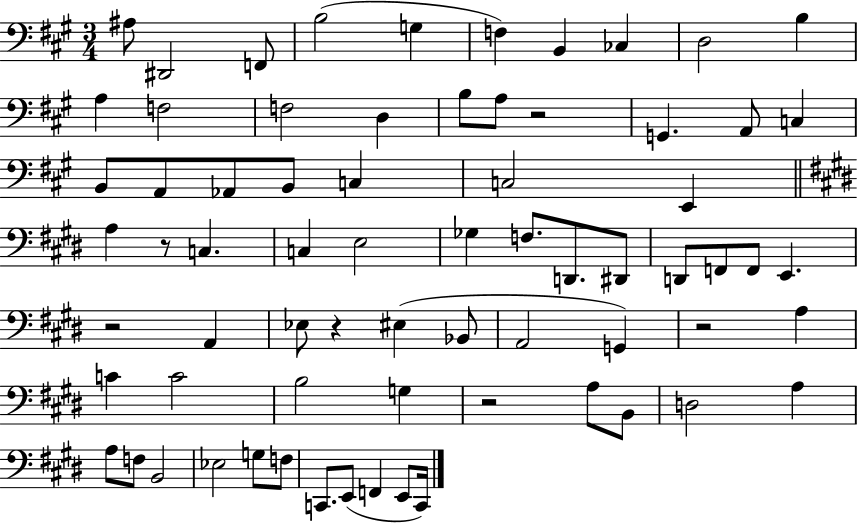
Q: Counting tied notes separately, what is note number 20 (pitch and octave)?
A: B2